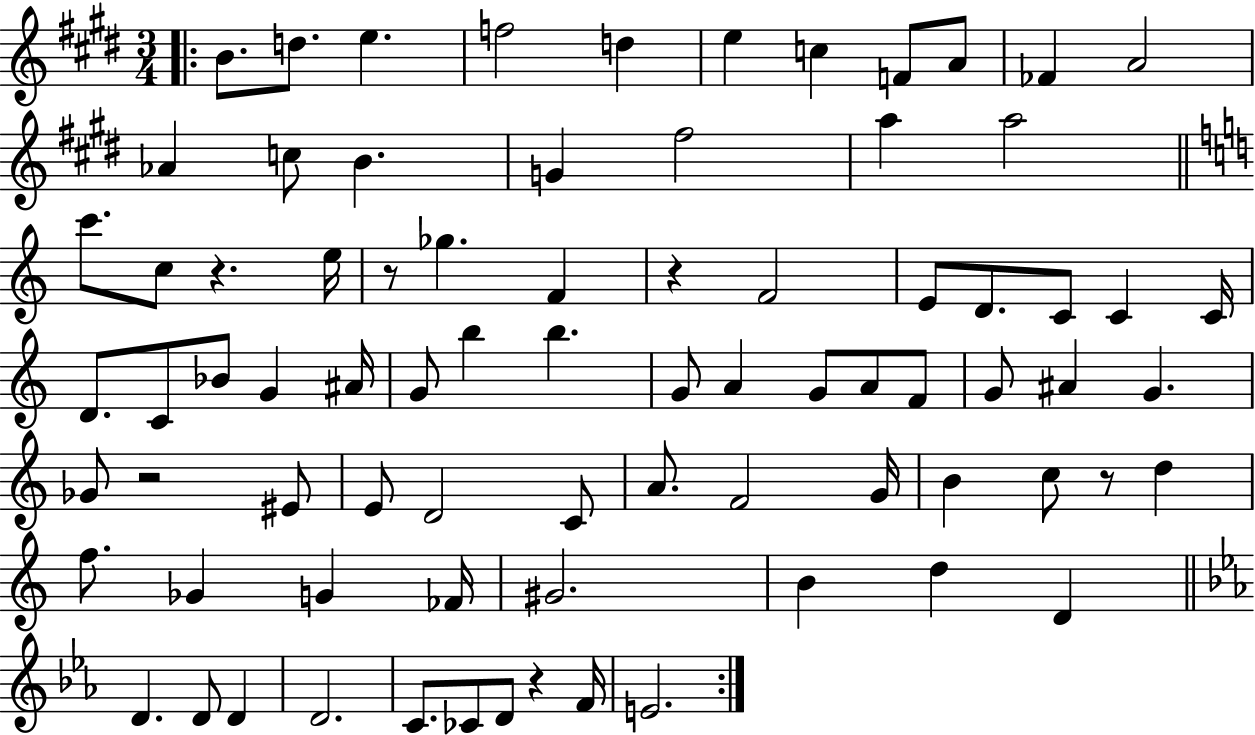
X:1
T:
M:3/4
L:1/8
K:E
|: B3/2 =d3/2 e3 | =f4 =d2 | e2 =c2 =F A | _F2 A4 |
_A2 =c B3 | =G2 f4 | a2 a4 ||
K:C
c'3/2 c z3 e/2 | z _g3 F2 | z2 F4 | E D3/2 C C2 C/2 |
D3/2 C _B G2 ^A/2 | G b2 b3 | G A2 G A F | G ^A2 G3 |
_G z4 ^E | E D4 C | A3/2 F4 G/2 | B2 c z d2 |
f3/2 _G2 =G2 _F/2 | ^G6 | B2 d2 D2 ||
K:Eb
D3 D D2 | D6 | C3/2 _C D z2 F/2 | =E6 :|